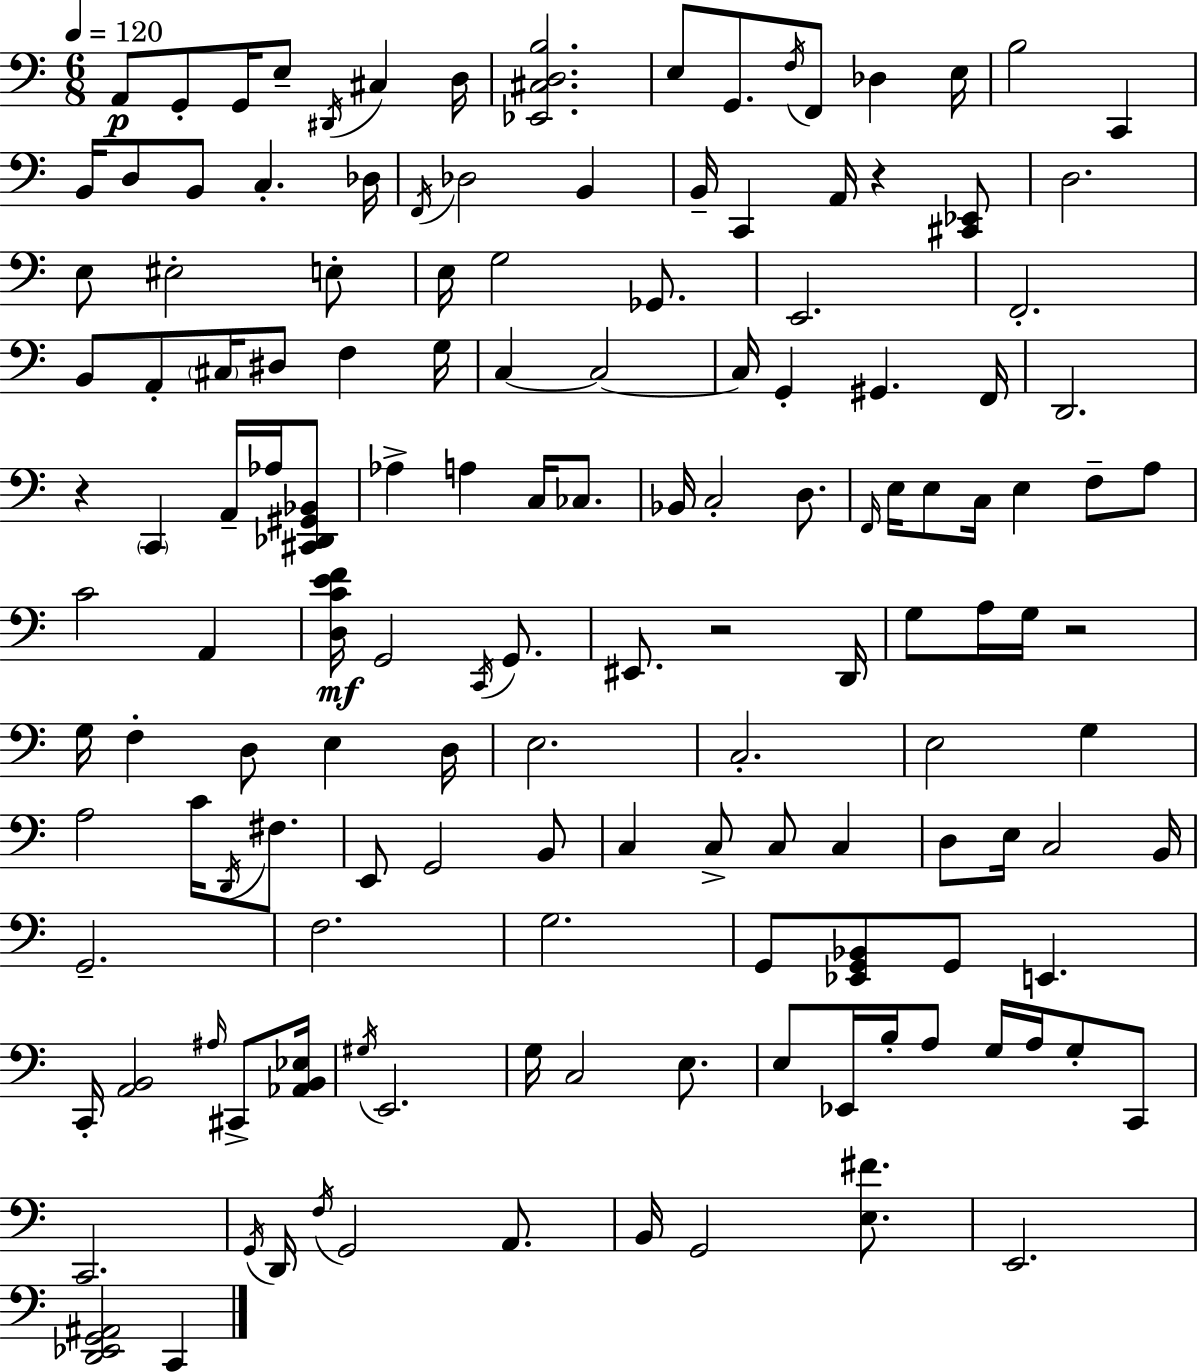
{
  \clef bass
  \numericTimeSignature
  \time 6/8
  \key a \minor
  \tempo 4 = 120
  a,8\p g,8-. g,16 e8-- \acciaccatura { dis,16 } cis4 d16 | <ees, cis d b>2. | e8 g,8. \acciaccatura { f16 } f,8 des4 e16 | b2 c,4 | \break b,16 d8 b,8 c4.-. des16 | \acciaccatura { f,16 } des2 b,4 | b,16-- c,4 a,16 r4 <cis, ees,>8 | d2. | \break e8 eis2-. e8-. | e16 g2 ges,8. | e,2. | f,2.-. | \break b,8 a,8-. \parenthesize cis16 dis8 f4 g16 | c4~ c2~ | c16 g,4-. gis,4. f,16 | d,2. | \break r4 \parenthesize c,4 a,16-- aes16 <cis, des, gis, bes,>8 | aes4-> a4 c16 ces8. | bes,16 c2-. d8. | \grace { f,16 } e16 e8 c16 e4 f8-- a8 | \break c'2 a,4 | <d c' e' f'>16\mf g,2 \acciaccatura { c,16 } g,8. | eis,8. r2 d,16 | g8 a16 g16 r2 | \break g16 f4-. d8 e4 d16 | e2. | c2.-. | e2 g4 | \break a2 c'16 \acciaccatura { d,16 } fis8. | e,8 g,2 b,8 | c4 c8-> c8 c4 | d8 e16 c2 b,16 | \break g,2.-- | f2. | g2. | g,8 <ees, g, bes,>8 g,8 e,4. | \break c,16-. <a, b,>2 \grace { ais16 } cis,8-> <aes, b, ees>16 | \acciaccatura { gis16 } e,2. | g16 c2 e8. | e8 ees,16 b16-. a8 g16 a16 g8-. c,8 | \break c,2. | \acciaccatura { g,16 } d,16 \acciaccatura { f16 } g,2 a,8. | b,16 g,2 <e fis'>8. | e,2. | \break <d, ees, g, ais,>2 c,4 | \bar "|."
}